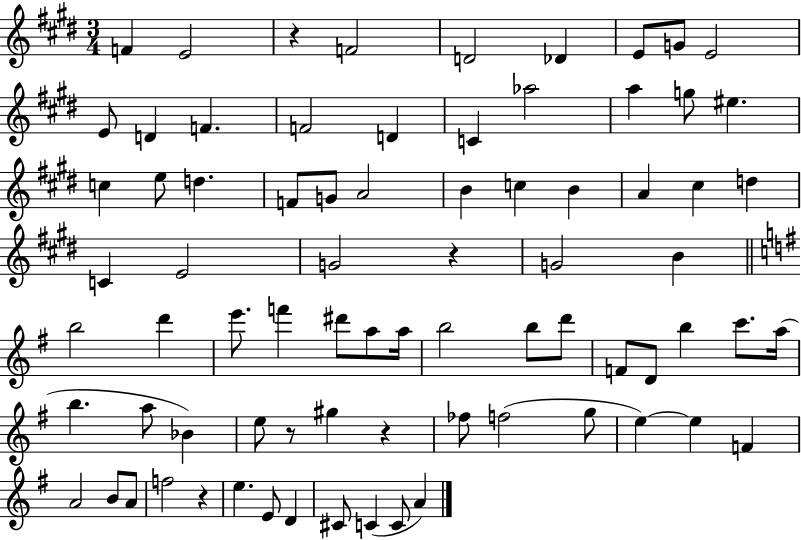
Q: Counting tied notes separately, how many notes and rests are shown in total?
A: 77